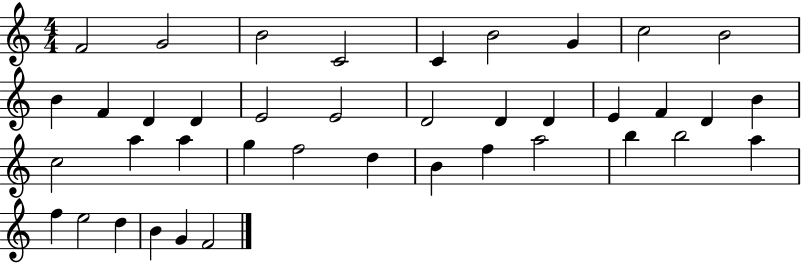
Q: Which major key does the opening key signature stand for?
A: C major